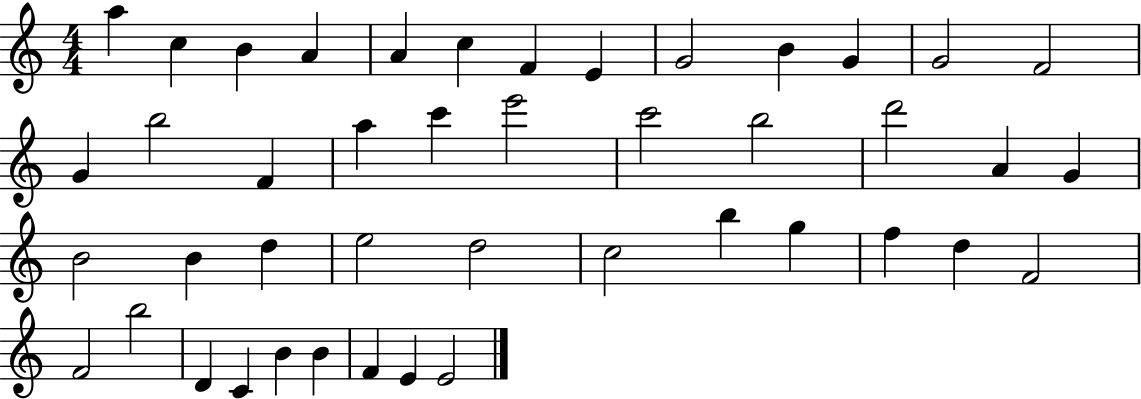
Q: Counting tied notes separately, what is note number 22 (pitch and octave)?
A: D6